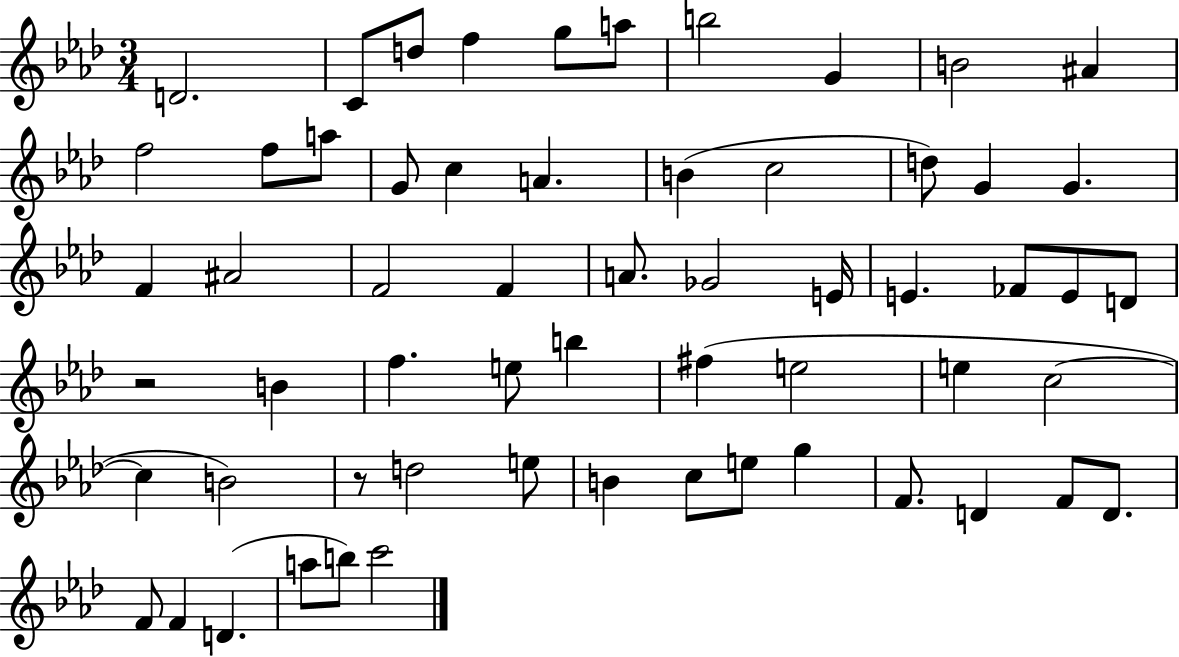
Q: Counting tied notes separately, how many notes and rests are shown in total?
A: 60